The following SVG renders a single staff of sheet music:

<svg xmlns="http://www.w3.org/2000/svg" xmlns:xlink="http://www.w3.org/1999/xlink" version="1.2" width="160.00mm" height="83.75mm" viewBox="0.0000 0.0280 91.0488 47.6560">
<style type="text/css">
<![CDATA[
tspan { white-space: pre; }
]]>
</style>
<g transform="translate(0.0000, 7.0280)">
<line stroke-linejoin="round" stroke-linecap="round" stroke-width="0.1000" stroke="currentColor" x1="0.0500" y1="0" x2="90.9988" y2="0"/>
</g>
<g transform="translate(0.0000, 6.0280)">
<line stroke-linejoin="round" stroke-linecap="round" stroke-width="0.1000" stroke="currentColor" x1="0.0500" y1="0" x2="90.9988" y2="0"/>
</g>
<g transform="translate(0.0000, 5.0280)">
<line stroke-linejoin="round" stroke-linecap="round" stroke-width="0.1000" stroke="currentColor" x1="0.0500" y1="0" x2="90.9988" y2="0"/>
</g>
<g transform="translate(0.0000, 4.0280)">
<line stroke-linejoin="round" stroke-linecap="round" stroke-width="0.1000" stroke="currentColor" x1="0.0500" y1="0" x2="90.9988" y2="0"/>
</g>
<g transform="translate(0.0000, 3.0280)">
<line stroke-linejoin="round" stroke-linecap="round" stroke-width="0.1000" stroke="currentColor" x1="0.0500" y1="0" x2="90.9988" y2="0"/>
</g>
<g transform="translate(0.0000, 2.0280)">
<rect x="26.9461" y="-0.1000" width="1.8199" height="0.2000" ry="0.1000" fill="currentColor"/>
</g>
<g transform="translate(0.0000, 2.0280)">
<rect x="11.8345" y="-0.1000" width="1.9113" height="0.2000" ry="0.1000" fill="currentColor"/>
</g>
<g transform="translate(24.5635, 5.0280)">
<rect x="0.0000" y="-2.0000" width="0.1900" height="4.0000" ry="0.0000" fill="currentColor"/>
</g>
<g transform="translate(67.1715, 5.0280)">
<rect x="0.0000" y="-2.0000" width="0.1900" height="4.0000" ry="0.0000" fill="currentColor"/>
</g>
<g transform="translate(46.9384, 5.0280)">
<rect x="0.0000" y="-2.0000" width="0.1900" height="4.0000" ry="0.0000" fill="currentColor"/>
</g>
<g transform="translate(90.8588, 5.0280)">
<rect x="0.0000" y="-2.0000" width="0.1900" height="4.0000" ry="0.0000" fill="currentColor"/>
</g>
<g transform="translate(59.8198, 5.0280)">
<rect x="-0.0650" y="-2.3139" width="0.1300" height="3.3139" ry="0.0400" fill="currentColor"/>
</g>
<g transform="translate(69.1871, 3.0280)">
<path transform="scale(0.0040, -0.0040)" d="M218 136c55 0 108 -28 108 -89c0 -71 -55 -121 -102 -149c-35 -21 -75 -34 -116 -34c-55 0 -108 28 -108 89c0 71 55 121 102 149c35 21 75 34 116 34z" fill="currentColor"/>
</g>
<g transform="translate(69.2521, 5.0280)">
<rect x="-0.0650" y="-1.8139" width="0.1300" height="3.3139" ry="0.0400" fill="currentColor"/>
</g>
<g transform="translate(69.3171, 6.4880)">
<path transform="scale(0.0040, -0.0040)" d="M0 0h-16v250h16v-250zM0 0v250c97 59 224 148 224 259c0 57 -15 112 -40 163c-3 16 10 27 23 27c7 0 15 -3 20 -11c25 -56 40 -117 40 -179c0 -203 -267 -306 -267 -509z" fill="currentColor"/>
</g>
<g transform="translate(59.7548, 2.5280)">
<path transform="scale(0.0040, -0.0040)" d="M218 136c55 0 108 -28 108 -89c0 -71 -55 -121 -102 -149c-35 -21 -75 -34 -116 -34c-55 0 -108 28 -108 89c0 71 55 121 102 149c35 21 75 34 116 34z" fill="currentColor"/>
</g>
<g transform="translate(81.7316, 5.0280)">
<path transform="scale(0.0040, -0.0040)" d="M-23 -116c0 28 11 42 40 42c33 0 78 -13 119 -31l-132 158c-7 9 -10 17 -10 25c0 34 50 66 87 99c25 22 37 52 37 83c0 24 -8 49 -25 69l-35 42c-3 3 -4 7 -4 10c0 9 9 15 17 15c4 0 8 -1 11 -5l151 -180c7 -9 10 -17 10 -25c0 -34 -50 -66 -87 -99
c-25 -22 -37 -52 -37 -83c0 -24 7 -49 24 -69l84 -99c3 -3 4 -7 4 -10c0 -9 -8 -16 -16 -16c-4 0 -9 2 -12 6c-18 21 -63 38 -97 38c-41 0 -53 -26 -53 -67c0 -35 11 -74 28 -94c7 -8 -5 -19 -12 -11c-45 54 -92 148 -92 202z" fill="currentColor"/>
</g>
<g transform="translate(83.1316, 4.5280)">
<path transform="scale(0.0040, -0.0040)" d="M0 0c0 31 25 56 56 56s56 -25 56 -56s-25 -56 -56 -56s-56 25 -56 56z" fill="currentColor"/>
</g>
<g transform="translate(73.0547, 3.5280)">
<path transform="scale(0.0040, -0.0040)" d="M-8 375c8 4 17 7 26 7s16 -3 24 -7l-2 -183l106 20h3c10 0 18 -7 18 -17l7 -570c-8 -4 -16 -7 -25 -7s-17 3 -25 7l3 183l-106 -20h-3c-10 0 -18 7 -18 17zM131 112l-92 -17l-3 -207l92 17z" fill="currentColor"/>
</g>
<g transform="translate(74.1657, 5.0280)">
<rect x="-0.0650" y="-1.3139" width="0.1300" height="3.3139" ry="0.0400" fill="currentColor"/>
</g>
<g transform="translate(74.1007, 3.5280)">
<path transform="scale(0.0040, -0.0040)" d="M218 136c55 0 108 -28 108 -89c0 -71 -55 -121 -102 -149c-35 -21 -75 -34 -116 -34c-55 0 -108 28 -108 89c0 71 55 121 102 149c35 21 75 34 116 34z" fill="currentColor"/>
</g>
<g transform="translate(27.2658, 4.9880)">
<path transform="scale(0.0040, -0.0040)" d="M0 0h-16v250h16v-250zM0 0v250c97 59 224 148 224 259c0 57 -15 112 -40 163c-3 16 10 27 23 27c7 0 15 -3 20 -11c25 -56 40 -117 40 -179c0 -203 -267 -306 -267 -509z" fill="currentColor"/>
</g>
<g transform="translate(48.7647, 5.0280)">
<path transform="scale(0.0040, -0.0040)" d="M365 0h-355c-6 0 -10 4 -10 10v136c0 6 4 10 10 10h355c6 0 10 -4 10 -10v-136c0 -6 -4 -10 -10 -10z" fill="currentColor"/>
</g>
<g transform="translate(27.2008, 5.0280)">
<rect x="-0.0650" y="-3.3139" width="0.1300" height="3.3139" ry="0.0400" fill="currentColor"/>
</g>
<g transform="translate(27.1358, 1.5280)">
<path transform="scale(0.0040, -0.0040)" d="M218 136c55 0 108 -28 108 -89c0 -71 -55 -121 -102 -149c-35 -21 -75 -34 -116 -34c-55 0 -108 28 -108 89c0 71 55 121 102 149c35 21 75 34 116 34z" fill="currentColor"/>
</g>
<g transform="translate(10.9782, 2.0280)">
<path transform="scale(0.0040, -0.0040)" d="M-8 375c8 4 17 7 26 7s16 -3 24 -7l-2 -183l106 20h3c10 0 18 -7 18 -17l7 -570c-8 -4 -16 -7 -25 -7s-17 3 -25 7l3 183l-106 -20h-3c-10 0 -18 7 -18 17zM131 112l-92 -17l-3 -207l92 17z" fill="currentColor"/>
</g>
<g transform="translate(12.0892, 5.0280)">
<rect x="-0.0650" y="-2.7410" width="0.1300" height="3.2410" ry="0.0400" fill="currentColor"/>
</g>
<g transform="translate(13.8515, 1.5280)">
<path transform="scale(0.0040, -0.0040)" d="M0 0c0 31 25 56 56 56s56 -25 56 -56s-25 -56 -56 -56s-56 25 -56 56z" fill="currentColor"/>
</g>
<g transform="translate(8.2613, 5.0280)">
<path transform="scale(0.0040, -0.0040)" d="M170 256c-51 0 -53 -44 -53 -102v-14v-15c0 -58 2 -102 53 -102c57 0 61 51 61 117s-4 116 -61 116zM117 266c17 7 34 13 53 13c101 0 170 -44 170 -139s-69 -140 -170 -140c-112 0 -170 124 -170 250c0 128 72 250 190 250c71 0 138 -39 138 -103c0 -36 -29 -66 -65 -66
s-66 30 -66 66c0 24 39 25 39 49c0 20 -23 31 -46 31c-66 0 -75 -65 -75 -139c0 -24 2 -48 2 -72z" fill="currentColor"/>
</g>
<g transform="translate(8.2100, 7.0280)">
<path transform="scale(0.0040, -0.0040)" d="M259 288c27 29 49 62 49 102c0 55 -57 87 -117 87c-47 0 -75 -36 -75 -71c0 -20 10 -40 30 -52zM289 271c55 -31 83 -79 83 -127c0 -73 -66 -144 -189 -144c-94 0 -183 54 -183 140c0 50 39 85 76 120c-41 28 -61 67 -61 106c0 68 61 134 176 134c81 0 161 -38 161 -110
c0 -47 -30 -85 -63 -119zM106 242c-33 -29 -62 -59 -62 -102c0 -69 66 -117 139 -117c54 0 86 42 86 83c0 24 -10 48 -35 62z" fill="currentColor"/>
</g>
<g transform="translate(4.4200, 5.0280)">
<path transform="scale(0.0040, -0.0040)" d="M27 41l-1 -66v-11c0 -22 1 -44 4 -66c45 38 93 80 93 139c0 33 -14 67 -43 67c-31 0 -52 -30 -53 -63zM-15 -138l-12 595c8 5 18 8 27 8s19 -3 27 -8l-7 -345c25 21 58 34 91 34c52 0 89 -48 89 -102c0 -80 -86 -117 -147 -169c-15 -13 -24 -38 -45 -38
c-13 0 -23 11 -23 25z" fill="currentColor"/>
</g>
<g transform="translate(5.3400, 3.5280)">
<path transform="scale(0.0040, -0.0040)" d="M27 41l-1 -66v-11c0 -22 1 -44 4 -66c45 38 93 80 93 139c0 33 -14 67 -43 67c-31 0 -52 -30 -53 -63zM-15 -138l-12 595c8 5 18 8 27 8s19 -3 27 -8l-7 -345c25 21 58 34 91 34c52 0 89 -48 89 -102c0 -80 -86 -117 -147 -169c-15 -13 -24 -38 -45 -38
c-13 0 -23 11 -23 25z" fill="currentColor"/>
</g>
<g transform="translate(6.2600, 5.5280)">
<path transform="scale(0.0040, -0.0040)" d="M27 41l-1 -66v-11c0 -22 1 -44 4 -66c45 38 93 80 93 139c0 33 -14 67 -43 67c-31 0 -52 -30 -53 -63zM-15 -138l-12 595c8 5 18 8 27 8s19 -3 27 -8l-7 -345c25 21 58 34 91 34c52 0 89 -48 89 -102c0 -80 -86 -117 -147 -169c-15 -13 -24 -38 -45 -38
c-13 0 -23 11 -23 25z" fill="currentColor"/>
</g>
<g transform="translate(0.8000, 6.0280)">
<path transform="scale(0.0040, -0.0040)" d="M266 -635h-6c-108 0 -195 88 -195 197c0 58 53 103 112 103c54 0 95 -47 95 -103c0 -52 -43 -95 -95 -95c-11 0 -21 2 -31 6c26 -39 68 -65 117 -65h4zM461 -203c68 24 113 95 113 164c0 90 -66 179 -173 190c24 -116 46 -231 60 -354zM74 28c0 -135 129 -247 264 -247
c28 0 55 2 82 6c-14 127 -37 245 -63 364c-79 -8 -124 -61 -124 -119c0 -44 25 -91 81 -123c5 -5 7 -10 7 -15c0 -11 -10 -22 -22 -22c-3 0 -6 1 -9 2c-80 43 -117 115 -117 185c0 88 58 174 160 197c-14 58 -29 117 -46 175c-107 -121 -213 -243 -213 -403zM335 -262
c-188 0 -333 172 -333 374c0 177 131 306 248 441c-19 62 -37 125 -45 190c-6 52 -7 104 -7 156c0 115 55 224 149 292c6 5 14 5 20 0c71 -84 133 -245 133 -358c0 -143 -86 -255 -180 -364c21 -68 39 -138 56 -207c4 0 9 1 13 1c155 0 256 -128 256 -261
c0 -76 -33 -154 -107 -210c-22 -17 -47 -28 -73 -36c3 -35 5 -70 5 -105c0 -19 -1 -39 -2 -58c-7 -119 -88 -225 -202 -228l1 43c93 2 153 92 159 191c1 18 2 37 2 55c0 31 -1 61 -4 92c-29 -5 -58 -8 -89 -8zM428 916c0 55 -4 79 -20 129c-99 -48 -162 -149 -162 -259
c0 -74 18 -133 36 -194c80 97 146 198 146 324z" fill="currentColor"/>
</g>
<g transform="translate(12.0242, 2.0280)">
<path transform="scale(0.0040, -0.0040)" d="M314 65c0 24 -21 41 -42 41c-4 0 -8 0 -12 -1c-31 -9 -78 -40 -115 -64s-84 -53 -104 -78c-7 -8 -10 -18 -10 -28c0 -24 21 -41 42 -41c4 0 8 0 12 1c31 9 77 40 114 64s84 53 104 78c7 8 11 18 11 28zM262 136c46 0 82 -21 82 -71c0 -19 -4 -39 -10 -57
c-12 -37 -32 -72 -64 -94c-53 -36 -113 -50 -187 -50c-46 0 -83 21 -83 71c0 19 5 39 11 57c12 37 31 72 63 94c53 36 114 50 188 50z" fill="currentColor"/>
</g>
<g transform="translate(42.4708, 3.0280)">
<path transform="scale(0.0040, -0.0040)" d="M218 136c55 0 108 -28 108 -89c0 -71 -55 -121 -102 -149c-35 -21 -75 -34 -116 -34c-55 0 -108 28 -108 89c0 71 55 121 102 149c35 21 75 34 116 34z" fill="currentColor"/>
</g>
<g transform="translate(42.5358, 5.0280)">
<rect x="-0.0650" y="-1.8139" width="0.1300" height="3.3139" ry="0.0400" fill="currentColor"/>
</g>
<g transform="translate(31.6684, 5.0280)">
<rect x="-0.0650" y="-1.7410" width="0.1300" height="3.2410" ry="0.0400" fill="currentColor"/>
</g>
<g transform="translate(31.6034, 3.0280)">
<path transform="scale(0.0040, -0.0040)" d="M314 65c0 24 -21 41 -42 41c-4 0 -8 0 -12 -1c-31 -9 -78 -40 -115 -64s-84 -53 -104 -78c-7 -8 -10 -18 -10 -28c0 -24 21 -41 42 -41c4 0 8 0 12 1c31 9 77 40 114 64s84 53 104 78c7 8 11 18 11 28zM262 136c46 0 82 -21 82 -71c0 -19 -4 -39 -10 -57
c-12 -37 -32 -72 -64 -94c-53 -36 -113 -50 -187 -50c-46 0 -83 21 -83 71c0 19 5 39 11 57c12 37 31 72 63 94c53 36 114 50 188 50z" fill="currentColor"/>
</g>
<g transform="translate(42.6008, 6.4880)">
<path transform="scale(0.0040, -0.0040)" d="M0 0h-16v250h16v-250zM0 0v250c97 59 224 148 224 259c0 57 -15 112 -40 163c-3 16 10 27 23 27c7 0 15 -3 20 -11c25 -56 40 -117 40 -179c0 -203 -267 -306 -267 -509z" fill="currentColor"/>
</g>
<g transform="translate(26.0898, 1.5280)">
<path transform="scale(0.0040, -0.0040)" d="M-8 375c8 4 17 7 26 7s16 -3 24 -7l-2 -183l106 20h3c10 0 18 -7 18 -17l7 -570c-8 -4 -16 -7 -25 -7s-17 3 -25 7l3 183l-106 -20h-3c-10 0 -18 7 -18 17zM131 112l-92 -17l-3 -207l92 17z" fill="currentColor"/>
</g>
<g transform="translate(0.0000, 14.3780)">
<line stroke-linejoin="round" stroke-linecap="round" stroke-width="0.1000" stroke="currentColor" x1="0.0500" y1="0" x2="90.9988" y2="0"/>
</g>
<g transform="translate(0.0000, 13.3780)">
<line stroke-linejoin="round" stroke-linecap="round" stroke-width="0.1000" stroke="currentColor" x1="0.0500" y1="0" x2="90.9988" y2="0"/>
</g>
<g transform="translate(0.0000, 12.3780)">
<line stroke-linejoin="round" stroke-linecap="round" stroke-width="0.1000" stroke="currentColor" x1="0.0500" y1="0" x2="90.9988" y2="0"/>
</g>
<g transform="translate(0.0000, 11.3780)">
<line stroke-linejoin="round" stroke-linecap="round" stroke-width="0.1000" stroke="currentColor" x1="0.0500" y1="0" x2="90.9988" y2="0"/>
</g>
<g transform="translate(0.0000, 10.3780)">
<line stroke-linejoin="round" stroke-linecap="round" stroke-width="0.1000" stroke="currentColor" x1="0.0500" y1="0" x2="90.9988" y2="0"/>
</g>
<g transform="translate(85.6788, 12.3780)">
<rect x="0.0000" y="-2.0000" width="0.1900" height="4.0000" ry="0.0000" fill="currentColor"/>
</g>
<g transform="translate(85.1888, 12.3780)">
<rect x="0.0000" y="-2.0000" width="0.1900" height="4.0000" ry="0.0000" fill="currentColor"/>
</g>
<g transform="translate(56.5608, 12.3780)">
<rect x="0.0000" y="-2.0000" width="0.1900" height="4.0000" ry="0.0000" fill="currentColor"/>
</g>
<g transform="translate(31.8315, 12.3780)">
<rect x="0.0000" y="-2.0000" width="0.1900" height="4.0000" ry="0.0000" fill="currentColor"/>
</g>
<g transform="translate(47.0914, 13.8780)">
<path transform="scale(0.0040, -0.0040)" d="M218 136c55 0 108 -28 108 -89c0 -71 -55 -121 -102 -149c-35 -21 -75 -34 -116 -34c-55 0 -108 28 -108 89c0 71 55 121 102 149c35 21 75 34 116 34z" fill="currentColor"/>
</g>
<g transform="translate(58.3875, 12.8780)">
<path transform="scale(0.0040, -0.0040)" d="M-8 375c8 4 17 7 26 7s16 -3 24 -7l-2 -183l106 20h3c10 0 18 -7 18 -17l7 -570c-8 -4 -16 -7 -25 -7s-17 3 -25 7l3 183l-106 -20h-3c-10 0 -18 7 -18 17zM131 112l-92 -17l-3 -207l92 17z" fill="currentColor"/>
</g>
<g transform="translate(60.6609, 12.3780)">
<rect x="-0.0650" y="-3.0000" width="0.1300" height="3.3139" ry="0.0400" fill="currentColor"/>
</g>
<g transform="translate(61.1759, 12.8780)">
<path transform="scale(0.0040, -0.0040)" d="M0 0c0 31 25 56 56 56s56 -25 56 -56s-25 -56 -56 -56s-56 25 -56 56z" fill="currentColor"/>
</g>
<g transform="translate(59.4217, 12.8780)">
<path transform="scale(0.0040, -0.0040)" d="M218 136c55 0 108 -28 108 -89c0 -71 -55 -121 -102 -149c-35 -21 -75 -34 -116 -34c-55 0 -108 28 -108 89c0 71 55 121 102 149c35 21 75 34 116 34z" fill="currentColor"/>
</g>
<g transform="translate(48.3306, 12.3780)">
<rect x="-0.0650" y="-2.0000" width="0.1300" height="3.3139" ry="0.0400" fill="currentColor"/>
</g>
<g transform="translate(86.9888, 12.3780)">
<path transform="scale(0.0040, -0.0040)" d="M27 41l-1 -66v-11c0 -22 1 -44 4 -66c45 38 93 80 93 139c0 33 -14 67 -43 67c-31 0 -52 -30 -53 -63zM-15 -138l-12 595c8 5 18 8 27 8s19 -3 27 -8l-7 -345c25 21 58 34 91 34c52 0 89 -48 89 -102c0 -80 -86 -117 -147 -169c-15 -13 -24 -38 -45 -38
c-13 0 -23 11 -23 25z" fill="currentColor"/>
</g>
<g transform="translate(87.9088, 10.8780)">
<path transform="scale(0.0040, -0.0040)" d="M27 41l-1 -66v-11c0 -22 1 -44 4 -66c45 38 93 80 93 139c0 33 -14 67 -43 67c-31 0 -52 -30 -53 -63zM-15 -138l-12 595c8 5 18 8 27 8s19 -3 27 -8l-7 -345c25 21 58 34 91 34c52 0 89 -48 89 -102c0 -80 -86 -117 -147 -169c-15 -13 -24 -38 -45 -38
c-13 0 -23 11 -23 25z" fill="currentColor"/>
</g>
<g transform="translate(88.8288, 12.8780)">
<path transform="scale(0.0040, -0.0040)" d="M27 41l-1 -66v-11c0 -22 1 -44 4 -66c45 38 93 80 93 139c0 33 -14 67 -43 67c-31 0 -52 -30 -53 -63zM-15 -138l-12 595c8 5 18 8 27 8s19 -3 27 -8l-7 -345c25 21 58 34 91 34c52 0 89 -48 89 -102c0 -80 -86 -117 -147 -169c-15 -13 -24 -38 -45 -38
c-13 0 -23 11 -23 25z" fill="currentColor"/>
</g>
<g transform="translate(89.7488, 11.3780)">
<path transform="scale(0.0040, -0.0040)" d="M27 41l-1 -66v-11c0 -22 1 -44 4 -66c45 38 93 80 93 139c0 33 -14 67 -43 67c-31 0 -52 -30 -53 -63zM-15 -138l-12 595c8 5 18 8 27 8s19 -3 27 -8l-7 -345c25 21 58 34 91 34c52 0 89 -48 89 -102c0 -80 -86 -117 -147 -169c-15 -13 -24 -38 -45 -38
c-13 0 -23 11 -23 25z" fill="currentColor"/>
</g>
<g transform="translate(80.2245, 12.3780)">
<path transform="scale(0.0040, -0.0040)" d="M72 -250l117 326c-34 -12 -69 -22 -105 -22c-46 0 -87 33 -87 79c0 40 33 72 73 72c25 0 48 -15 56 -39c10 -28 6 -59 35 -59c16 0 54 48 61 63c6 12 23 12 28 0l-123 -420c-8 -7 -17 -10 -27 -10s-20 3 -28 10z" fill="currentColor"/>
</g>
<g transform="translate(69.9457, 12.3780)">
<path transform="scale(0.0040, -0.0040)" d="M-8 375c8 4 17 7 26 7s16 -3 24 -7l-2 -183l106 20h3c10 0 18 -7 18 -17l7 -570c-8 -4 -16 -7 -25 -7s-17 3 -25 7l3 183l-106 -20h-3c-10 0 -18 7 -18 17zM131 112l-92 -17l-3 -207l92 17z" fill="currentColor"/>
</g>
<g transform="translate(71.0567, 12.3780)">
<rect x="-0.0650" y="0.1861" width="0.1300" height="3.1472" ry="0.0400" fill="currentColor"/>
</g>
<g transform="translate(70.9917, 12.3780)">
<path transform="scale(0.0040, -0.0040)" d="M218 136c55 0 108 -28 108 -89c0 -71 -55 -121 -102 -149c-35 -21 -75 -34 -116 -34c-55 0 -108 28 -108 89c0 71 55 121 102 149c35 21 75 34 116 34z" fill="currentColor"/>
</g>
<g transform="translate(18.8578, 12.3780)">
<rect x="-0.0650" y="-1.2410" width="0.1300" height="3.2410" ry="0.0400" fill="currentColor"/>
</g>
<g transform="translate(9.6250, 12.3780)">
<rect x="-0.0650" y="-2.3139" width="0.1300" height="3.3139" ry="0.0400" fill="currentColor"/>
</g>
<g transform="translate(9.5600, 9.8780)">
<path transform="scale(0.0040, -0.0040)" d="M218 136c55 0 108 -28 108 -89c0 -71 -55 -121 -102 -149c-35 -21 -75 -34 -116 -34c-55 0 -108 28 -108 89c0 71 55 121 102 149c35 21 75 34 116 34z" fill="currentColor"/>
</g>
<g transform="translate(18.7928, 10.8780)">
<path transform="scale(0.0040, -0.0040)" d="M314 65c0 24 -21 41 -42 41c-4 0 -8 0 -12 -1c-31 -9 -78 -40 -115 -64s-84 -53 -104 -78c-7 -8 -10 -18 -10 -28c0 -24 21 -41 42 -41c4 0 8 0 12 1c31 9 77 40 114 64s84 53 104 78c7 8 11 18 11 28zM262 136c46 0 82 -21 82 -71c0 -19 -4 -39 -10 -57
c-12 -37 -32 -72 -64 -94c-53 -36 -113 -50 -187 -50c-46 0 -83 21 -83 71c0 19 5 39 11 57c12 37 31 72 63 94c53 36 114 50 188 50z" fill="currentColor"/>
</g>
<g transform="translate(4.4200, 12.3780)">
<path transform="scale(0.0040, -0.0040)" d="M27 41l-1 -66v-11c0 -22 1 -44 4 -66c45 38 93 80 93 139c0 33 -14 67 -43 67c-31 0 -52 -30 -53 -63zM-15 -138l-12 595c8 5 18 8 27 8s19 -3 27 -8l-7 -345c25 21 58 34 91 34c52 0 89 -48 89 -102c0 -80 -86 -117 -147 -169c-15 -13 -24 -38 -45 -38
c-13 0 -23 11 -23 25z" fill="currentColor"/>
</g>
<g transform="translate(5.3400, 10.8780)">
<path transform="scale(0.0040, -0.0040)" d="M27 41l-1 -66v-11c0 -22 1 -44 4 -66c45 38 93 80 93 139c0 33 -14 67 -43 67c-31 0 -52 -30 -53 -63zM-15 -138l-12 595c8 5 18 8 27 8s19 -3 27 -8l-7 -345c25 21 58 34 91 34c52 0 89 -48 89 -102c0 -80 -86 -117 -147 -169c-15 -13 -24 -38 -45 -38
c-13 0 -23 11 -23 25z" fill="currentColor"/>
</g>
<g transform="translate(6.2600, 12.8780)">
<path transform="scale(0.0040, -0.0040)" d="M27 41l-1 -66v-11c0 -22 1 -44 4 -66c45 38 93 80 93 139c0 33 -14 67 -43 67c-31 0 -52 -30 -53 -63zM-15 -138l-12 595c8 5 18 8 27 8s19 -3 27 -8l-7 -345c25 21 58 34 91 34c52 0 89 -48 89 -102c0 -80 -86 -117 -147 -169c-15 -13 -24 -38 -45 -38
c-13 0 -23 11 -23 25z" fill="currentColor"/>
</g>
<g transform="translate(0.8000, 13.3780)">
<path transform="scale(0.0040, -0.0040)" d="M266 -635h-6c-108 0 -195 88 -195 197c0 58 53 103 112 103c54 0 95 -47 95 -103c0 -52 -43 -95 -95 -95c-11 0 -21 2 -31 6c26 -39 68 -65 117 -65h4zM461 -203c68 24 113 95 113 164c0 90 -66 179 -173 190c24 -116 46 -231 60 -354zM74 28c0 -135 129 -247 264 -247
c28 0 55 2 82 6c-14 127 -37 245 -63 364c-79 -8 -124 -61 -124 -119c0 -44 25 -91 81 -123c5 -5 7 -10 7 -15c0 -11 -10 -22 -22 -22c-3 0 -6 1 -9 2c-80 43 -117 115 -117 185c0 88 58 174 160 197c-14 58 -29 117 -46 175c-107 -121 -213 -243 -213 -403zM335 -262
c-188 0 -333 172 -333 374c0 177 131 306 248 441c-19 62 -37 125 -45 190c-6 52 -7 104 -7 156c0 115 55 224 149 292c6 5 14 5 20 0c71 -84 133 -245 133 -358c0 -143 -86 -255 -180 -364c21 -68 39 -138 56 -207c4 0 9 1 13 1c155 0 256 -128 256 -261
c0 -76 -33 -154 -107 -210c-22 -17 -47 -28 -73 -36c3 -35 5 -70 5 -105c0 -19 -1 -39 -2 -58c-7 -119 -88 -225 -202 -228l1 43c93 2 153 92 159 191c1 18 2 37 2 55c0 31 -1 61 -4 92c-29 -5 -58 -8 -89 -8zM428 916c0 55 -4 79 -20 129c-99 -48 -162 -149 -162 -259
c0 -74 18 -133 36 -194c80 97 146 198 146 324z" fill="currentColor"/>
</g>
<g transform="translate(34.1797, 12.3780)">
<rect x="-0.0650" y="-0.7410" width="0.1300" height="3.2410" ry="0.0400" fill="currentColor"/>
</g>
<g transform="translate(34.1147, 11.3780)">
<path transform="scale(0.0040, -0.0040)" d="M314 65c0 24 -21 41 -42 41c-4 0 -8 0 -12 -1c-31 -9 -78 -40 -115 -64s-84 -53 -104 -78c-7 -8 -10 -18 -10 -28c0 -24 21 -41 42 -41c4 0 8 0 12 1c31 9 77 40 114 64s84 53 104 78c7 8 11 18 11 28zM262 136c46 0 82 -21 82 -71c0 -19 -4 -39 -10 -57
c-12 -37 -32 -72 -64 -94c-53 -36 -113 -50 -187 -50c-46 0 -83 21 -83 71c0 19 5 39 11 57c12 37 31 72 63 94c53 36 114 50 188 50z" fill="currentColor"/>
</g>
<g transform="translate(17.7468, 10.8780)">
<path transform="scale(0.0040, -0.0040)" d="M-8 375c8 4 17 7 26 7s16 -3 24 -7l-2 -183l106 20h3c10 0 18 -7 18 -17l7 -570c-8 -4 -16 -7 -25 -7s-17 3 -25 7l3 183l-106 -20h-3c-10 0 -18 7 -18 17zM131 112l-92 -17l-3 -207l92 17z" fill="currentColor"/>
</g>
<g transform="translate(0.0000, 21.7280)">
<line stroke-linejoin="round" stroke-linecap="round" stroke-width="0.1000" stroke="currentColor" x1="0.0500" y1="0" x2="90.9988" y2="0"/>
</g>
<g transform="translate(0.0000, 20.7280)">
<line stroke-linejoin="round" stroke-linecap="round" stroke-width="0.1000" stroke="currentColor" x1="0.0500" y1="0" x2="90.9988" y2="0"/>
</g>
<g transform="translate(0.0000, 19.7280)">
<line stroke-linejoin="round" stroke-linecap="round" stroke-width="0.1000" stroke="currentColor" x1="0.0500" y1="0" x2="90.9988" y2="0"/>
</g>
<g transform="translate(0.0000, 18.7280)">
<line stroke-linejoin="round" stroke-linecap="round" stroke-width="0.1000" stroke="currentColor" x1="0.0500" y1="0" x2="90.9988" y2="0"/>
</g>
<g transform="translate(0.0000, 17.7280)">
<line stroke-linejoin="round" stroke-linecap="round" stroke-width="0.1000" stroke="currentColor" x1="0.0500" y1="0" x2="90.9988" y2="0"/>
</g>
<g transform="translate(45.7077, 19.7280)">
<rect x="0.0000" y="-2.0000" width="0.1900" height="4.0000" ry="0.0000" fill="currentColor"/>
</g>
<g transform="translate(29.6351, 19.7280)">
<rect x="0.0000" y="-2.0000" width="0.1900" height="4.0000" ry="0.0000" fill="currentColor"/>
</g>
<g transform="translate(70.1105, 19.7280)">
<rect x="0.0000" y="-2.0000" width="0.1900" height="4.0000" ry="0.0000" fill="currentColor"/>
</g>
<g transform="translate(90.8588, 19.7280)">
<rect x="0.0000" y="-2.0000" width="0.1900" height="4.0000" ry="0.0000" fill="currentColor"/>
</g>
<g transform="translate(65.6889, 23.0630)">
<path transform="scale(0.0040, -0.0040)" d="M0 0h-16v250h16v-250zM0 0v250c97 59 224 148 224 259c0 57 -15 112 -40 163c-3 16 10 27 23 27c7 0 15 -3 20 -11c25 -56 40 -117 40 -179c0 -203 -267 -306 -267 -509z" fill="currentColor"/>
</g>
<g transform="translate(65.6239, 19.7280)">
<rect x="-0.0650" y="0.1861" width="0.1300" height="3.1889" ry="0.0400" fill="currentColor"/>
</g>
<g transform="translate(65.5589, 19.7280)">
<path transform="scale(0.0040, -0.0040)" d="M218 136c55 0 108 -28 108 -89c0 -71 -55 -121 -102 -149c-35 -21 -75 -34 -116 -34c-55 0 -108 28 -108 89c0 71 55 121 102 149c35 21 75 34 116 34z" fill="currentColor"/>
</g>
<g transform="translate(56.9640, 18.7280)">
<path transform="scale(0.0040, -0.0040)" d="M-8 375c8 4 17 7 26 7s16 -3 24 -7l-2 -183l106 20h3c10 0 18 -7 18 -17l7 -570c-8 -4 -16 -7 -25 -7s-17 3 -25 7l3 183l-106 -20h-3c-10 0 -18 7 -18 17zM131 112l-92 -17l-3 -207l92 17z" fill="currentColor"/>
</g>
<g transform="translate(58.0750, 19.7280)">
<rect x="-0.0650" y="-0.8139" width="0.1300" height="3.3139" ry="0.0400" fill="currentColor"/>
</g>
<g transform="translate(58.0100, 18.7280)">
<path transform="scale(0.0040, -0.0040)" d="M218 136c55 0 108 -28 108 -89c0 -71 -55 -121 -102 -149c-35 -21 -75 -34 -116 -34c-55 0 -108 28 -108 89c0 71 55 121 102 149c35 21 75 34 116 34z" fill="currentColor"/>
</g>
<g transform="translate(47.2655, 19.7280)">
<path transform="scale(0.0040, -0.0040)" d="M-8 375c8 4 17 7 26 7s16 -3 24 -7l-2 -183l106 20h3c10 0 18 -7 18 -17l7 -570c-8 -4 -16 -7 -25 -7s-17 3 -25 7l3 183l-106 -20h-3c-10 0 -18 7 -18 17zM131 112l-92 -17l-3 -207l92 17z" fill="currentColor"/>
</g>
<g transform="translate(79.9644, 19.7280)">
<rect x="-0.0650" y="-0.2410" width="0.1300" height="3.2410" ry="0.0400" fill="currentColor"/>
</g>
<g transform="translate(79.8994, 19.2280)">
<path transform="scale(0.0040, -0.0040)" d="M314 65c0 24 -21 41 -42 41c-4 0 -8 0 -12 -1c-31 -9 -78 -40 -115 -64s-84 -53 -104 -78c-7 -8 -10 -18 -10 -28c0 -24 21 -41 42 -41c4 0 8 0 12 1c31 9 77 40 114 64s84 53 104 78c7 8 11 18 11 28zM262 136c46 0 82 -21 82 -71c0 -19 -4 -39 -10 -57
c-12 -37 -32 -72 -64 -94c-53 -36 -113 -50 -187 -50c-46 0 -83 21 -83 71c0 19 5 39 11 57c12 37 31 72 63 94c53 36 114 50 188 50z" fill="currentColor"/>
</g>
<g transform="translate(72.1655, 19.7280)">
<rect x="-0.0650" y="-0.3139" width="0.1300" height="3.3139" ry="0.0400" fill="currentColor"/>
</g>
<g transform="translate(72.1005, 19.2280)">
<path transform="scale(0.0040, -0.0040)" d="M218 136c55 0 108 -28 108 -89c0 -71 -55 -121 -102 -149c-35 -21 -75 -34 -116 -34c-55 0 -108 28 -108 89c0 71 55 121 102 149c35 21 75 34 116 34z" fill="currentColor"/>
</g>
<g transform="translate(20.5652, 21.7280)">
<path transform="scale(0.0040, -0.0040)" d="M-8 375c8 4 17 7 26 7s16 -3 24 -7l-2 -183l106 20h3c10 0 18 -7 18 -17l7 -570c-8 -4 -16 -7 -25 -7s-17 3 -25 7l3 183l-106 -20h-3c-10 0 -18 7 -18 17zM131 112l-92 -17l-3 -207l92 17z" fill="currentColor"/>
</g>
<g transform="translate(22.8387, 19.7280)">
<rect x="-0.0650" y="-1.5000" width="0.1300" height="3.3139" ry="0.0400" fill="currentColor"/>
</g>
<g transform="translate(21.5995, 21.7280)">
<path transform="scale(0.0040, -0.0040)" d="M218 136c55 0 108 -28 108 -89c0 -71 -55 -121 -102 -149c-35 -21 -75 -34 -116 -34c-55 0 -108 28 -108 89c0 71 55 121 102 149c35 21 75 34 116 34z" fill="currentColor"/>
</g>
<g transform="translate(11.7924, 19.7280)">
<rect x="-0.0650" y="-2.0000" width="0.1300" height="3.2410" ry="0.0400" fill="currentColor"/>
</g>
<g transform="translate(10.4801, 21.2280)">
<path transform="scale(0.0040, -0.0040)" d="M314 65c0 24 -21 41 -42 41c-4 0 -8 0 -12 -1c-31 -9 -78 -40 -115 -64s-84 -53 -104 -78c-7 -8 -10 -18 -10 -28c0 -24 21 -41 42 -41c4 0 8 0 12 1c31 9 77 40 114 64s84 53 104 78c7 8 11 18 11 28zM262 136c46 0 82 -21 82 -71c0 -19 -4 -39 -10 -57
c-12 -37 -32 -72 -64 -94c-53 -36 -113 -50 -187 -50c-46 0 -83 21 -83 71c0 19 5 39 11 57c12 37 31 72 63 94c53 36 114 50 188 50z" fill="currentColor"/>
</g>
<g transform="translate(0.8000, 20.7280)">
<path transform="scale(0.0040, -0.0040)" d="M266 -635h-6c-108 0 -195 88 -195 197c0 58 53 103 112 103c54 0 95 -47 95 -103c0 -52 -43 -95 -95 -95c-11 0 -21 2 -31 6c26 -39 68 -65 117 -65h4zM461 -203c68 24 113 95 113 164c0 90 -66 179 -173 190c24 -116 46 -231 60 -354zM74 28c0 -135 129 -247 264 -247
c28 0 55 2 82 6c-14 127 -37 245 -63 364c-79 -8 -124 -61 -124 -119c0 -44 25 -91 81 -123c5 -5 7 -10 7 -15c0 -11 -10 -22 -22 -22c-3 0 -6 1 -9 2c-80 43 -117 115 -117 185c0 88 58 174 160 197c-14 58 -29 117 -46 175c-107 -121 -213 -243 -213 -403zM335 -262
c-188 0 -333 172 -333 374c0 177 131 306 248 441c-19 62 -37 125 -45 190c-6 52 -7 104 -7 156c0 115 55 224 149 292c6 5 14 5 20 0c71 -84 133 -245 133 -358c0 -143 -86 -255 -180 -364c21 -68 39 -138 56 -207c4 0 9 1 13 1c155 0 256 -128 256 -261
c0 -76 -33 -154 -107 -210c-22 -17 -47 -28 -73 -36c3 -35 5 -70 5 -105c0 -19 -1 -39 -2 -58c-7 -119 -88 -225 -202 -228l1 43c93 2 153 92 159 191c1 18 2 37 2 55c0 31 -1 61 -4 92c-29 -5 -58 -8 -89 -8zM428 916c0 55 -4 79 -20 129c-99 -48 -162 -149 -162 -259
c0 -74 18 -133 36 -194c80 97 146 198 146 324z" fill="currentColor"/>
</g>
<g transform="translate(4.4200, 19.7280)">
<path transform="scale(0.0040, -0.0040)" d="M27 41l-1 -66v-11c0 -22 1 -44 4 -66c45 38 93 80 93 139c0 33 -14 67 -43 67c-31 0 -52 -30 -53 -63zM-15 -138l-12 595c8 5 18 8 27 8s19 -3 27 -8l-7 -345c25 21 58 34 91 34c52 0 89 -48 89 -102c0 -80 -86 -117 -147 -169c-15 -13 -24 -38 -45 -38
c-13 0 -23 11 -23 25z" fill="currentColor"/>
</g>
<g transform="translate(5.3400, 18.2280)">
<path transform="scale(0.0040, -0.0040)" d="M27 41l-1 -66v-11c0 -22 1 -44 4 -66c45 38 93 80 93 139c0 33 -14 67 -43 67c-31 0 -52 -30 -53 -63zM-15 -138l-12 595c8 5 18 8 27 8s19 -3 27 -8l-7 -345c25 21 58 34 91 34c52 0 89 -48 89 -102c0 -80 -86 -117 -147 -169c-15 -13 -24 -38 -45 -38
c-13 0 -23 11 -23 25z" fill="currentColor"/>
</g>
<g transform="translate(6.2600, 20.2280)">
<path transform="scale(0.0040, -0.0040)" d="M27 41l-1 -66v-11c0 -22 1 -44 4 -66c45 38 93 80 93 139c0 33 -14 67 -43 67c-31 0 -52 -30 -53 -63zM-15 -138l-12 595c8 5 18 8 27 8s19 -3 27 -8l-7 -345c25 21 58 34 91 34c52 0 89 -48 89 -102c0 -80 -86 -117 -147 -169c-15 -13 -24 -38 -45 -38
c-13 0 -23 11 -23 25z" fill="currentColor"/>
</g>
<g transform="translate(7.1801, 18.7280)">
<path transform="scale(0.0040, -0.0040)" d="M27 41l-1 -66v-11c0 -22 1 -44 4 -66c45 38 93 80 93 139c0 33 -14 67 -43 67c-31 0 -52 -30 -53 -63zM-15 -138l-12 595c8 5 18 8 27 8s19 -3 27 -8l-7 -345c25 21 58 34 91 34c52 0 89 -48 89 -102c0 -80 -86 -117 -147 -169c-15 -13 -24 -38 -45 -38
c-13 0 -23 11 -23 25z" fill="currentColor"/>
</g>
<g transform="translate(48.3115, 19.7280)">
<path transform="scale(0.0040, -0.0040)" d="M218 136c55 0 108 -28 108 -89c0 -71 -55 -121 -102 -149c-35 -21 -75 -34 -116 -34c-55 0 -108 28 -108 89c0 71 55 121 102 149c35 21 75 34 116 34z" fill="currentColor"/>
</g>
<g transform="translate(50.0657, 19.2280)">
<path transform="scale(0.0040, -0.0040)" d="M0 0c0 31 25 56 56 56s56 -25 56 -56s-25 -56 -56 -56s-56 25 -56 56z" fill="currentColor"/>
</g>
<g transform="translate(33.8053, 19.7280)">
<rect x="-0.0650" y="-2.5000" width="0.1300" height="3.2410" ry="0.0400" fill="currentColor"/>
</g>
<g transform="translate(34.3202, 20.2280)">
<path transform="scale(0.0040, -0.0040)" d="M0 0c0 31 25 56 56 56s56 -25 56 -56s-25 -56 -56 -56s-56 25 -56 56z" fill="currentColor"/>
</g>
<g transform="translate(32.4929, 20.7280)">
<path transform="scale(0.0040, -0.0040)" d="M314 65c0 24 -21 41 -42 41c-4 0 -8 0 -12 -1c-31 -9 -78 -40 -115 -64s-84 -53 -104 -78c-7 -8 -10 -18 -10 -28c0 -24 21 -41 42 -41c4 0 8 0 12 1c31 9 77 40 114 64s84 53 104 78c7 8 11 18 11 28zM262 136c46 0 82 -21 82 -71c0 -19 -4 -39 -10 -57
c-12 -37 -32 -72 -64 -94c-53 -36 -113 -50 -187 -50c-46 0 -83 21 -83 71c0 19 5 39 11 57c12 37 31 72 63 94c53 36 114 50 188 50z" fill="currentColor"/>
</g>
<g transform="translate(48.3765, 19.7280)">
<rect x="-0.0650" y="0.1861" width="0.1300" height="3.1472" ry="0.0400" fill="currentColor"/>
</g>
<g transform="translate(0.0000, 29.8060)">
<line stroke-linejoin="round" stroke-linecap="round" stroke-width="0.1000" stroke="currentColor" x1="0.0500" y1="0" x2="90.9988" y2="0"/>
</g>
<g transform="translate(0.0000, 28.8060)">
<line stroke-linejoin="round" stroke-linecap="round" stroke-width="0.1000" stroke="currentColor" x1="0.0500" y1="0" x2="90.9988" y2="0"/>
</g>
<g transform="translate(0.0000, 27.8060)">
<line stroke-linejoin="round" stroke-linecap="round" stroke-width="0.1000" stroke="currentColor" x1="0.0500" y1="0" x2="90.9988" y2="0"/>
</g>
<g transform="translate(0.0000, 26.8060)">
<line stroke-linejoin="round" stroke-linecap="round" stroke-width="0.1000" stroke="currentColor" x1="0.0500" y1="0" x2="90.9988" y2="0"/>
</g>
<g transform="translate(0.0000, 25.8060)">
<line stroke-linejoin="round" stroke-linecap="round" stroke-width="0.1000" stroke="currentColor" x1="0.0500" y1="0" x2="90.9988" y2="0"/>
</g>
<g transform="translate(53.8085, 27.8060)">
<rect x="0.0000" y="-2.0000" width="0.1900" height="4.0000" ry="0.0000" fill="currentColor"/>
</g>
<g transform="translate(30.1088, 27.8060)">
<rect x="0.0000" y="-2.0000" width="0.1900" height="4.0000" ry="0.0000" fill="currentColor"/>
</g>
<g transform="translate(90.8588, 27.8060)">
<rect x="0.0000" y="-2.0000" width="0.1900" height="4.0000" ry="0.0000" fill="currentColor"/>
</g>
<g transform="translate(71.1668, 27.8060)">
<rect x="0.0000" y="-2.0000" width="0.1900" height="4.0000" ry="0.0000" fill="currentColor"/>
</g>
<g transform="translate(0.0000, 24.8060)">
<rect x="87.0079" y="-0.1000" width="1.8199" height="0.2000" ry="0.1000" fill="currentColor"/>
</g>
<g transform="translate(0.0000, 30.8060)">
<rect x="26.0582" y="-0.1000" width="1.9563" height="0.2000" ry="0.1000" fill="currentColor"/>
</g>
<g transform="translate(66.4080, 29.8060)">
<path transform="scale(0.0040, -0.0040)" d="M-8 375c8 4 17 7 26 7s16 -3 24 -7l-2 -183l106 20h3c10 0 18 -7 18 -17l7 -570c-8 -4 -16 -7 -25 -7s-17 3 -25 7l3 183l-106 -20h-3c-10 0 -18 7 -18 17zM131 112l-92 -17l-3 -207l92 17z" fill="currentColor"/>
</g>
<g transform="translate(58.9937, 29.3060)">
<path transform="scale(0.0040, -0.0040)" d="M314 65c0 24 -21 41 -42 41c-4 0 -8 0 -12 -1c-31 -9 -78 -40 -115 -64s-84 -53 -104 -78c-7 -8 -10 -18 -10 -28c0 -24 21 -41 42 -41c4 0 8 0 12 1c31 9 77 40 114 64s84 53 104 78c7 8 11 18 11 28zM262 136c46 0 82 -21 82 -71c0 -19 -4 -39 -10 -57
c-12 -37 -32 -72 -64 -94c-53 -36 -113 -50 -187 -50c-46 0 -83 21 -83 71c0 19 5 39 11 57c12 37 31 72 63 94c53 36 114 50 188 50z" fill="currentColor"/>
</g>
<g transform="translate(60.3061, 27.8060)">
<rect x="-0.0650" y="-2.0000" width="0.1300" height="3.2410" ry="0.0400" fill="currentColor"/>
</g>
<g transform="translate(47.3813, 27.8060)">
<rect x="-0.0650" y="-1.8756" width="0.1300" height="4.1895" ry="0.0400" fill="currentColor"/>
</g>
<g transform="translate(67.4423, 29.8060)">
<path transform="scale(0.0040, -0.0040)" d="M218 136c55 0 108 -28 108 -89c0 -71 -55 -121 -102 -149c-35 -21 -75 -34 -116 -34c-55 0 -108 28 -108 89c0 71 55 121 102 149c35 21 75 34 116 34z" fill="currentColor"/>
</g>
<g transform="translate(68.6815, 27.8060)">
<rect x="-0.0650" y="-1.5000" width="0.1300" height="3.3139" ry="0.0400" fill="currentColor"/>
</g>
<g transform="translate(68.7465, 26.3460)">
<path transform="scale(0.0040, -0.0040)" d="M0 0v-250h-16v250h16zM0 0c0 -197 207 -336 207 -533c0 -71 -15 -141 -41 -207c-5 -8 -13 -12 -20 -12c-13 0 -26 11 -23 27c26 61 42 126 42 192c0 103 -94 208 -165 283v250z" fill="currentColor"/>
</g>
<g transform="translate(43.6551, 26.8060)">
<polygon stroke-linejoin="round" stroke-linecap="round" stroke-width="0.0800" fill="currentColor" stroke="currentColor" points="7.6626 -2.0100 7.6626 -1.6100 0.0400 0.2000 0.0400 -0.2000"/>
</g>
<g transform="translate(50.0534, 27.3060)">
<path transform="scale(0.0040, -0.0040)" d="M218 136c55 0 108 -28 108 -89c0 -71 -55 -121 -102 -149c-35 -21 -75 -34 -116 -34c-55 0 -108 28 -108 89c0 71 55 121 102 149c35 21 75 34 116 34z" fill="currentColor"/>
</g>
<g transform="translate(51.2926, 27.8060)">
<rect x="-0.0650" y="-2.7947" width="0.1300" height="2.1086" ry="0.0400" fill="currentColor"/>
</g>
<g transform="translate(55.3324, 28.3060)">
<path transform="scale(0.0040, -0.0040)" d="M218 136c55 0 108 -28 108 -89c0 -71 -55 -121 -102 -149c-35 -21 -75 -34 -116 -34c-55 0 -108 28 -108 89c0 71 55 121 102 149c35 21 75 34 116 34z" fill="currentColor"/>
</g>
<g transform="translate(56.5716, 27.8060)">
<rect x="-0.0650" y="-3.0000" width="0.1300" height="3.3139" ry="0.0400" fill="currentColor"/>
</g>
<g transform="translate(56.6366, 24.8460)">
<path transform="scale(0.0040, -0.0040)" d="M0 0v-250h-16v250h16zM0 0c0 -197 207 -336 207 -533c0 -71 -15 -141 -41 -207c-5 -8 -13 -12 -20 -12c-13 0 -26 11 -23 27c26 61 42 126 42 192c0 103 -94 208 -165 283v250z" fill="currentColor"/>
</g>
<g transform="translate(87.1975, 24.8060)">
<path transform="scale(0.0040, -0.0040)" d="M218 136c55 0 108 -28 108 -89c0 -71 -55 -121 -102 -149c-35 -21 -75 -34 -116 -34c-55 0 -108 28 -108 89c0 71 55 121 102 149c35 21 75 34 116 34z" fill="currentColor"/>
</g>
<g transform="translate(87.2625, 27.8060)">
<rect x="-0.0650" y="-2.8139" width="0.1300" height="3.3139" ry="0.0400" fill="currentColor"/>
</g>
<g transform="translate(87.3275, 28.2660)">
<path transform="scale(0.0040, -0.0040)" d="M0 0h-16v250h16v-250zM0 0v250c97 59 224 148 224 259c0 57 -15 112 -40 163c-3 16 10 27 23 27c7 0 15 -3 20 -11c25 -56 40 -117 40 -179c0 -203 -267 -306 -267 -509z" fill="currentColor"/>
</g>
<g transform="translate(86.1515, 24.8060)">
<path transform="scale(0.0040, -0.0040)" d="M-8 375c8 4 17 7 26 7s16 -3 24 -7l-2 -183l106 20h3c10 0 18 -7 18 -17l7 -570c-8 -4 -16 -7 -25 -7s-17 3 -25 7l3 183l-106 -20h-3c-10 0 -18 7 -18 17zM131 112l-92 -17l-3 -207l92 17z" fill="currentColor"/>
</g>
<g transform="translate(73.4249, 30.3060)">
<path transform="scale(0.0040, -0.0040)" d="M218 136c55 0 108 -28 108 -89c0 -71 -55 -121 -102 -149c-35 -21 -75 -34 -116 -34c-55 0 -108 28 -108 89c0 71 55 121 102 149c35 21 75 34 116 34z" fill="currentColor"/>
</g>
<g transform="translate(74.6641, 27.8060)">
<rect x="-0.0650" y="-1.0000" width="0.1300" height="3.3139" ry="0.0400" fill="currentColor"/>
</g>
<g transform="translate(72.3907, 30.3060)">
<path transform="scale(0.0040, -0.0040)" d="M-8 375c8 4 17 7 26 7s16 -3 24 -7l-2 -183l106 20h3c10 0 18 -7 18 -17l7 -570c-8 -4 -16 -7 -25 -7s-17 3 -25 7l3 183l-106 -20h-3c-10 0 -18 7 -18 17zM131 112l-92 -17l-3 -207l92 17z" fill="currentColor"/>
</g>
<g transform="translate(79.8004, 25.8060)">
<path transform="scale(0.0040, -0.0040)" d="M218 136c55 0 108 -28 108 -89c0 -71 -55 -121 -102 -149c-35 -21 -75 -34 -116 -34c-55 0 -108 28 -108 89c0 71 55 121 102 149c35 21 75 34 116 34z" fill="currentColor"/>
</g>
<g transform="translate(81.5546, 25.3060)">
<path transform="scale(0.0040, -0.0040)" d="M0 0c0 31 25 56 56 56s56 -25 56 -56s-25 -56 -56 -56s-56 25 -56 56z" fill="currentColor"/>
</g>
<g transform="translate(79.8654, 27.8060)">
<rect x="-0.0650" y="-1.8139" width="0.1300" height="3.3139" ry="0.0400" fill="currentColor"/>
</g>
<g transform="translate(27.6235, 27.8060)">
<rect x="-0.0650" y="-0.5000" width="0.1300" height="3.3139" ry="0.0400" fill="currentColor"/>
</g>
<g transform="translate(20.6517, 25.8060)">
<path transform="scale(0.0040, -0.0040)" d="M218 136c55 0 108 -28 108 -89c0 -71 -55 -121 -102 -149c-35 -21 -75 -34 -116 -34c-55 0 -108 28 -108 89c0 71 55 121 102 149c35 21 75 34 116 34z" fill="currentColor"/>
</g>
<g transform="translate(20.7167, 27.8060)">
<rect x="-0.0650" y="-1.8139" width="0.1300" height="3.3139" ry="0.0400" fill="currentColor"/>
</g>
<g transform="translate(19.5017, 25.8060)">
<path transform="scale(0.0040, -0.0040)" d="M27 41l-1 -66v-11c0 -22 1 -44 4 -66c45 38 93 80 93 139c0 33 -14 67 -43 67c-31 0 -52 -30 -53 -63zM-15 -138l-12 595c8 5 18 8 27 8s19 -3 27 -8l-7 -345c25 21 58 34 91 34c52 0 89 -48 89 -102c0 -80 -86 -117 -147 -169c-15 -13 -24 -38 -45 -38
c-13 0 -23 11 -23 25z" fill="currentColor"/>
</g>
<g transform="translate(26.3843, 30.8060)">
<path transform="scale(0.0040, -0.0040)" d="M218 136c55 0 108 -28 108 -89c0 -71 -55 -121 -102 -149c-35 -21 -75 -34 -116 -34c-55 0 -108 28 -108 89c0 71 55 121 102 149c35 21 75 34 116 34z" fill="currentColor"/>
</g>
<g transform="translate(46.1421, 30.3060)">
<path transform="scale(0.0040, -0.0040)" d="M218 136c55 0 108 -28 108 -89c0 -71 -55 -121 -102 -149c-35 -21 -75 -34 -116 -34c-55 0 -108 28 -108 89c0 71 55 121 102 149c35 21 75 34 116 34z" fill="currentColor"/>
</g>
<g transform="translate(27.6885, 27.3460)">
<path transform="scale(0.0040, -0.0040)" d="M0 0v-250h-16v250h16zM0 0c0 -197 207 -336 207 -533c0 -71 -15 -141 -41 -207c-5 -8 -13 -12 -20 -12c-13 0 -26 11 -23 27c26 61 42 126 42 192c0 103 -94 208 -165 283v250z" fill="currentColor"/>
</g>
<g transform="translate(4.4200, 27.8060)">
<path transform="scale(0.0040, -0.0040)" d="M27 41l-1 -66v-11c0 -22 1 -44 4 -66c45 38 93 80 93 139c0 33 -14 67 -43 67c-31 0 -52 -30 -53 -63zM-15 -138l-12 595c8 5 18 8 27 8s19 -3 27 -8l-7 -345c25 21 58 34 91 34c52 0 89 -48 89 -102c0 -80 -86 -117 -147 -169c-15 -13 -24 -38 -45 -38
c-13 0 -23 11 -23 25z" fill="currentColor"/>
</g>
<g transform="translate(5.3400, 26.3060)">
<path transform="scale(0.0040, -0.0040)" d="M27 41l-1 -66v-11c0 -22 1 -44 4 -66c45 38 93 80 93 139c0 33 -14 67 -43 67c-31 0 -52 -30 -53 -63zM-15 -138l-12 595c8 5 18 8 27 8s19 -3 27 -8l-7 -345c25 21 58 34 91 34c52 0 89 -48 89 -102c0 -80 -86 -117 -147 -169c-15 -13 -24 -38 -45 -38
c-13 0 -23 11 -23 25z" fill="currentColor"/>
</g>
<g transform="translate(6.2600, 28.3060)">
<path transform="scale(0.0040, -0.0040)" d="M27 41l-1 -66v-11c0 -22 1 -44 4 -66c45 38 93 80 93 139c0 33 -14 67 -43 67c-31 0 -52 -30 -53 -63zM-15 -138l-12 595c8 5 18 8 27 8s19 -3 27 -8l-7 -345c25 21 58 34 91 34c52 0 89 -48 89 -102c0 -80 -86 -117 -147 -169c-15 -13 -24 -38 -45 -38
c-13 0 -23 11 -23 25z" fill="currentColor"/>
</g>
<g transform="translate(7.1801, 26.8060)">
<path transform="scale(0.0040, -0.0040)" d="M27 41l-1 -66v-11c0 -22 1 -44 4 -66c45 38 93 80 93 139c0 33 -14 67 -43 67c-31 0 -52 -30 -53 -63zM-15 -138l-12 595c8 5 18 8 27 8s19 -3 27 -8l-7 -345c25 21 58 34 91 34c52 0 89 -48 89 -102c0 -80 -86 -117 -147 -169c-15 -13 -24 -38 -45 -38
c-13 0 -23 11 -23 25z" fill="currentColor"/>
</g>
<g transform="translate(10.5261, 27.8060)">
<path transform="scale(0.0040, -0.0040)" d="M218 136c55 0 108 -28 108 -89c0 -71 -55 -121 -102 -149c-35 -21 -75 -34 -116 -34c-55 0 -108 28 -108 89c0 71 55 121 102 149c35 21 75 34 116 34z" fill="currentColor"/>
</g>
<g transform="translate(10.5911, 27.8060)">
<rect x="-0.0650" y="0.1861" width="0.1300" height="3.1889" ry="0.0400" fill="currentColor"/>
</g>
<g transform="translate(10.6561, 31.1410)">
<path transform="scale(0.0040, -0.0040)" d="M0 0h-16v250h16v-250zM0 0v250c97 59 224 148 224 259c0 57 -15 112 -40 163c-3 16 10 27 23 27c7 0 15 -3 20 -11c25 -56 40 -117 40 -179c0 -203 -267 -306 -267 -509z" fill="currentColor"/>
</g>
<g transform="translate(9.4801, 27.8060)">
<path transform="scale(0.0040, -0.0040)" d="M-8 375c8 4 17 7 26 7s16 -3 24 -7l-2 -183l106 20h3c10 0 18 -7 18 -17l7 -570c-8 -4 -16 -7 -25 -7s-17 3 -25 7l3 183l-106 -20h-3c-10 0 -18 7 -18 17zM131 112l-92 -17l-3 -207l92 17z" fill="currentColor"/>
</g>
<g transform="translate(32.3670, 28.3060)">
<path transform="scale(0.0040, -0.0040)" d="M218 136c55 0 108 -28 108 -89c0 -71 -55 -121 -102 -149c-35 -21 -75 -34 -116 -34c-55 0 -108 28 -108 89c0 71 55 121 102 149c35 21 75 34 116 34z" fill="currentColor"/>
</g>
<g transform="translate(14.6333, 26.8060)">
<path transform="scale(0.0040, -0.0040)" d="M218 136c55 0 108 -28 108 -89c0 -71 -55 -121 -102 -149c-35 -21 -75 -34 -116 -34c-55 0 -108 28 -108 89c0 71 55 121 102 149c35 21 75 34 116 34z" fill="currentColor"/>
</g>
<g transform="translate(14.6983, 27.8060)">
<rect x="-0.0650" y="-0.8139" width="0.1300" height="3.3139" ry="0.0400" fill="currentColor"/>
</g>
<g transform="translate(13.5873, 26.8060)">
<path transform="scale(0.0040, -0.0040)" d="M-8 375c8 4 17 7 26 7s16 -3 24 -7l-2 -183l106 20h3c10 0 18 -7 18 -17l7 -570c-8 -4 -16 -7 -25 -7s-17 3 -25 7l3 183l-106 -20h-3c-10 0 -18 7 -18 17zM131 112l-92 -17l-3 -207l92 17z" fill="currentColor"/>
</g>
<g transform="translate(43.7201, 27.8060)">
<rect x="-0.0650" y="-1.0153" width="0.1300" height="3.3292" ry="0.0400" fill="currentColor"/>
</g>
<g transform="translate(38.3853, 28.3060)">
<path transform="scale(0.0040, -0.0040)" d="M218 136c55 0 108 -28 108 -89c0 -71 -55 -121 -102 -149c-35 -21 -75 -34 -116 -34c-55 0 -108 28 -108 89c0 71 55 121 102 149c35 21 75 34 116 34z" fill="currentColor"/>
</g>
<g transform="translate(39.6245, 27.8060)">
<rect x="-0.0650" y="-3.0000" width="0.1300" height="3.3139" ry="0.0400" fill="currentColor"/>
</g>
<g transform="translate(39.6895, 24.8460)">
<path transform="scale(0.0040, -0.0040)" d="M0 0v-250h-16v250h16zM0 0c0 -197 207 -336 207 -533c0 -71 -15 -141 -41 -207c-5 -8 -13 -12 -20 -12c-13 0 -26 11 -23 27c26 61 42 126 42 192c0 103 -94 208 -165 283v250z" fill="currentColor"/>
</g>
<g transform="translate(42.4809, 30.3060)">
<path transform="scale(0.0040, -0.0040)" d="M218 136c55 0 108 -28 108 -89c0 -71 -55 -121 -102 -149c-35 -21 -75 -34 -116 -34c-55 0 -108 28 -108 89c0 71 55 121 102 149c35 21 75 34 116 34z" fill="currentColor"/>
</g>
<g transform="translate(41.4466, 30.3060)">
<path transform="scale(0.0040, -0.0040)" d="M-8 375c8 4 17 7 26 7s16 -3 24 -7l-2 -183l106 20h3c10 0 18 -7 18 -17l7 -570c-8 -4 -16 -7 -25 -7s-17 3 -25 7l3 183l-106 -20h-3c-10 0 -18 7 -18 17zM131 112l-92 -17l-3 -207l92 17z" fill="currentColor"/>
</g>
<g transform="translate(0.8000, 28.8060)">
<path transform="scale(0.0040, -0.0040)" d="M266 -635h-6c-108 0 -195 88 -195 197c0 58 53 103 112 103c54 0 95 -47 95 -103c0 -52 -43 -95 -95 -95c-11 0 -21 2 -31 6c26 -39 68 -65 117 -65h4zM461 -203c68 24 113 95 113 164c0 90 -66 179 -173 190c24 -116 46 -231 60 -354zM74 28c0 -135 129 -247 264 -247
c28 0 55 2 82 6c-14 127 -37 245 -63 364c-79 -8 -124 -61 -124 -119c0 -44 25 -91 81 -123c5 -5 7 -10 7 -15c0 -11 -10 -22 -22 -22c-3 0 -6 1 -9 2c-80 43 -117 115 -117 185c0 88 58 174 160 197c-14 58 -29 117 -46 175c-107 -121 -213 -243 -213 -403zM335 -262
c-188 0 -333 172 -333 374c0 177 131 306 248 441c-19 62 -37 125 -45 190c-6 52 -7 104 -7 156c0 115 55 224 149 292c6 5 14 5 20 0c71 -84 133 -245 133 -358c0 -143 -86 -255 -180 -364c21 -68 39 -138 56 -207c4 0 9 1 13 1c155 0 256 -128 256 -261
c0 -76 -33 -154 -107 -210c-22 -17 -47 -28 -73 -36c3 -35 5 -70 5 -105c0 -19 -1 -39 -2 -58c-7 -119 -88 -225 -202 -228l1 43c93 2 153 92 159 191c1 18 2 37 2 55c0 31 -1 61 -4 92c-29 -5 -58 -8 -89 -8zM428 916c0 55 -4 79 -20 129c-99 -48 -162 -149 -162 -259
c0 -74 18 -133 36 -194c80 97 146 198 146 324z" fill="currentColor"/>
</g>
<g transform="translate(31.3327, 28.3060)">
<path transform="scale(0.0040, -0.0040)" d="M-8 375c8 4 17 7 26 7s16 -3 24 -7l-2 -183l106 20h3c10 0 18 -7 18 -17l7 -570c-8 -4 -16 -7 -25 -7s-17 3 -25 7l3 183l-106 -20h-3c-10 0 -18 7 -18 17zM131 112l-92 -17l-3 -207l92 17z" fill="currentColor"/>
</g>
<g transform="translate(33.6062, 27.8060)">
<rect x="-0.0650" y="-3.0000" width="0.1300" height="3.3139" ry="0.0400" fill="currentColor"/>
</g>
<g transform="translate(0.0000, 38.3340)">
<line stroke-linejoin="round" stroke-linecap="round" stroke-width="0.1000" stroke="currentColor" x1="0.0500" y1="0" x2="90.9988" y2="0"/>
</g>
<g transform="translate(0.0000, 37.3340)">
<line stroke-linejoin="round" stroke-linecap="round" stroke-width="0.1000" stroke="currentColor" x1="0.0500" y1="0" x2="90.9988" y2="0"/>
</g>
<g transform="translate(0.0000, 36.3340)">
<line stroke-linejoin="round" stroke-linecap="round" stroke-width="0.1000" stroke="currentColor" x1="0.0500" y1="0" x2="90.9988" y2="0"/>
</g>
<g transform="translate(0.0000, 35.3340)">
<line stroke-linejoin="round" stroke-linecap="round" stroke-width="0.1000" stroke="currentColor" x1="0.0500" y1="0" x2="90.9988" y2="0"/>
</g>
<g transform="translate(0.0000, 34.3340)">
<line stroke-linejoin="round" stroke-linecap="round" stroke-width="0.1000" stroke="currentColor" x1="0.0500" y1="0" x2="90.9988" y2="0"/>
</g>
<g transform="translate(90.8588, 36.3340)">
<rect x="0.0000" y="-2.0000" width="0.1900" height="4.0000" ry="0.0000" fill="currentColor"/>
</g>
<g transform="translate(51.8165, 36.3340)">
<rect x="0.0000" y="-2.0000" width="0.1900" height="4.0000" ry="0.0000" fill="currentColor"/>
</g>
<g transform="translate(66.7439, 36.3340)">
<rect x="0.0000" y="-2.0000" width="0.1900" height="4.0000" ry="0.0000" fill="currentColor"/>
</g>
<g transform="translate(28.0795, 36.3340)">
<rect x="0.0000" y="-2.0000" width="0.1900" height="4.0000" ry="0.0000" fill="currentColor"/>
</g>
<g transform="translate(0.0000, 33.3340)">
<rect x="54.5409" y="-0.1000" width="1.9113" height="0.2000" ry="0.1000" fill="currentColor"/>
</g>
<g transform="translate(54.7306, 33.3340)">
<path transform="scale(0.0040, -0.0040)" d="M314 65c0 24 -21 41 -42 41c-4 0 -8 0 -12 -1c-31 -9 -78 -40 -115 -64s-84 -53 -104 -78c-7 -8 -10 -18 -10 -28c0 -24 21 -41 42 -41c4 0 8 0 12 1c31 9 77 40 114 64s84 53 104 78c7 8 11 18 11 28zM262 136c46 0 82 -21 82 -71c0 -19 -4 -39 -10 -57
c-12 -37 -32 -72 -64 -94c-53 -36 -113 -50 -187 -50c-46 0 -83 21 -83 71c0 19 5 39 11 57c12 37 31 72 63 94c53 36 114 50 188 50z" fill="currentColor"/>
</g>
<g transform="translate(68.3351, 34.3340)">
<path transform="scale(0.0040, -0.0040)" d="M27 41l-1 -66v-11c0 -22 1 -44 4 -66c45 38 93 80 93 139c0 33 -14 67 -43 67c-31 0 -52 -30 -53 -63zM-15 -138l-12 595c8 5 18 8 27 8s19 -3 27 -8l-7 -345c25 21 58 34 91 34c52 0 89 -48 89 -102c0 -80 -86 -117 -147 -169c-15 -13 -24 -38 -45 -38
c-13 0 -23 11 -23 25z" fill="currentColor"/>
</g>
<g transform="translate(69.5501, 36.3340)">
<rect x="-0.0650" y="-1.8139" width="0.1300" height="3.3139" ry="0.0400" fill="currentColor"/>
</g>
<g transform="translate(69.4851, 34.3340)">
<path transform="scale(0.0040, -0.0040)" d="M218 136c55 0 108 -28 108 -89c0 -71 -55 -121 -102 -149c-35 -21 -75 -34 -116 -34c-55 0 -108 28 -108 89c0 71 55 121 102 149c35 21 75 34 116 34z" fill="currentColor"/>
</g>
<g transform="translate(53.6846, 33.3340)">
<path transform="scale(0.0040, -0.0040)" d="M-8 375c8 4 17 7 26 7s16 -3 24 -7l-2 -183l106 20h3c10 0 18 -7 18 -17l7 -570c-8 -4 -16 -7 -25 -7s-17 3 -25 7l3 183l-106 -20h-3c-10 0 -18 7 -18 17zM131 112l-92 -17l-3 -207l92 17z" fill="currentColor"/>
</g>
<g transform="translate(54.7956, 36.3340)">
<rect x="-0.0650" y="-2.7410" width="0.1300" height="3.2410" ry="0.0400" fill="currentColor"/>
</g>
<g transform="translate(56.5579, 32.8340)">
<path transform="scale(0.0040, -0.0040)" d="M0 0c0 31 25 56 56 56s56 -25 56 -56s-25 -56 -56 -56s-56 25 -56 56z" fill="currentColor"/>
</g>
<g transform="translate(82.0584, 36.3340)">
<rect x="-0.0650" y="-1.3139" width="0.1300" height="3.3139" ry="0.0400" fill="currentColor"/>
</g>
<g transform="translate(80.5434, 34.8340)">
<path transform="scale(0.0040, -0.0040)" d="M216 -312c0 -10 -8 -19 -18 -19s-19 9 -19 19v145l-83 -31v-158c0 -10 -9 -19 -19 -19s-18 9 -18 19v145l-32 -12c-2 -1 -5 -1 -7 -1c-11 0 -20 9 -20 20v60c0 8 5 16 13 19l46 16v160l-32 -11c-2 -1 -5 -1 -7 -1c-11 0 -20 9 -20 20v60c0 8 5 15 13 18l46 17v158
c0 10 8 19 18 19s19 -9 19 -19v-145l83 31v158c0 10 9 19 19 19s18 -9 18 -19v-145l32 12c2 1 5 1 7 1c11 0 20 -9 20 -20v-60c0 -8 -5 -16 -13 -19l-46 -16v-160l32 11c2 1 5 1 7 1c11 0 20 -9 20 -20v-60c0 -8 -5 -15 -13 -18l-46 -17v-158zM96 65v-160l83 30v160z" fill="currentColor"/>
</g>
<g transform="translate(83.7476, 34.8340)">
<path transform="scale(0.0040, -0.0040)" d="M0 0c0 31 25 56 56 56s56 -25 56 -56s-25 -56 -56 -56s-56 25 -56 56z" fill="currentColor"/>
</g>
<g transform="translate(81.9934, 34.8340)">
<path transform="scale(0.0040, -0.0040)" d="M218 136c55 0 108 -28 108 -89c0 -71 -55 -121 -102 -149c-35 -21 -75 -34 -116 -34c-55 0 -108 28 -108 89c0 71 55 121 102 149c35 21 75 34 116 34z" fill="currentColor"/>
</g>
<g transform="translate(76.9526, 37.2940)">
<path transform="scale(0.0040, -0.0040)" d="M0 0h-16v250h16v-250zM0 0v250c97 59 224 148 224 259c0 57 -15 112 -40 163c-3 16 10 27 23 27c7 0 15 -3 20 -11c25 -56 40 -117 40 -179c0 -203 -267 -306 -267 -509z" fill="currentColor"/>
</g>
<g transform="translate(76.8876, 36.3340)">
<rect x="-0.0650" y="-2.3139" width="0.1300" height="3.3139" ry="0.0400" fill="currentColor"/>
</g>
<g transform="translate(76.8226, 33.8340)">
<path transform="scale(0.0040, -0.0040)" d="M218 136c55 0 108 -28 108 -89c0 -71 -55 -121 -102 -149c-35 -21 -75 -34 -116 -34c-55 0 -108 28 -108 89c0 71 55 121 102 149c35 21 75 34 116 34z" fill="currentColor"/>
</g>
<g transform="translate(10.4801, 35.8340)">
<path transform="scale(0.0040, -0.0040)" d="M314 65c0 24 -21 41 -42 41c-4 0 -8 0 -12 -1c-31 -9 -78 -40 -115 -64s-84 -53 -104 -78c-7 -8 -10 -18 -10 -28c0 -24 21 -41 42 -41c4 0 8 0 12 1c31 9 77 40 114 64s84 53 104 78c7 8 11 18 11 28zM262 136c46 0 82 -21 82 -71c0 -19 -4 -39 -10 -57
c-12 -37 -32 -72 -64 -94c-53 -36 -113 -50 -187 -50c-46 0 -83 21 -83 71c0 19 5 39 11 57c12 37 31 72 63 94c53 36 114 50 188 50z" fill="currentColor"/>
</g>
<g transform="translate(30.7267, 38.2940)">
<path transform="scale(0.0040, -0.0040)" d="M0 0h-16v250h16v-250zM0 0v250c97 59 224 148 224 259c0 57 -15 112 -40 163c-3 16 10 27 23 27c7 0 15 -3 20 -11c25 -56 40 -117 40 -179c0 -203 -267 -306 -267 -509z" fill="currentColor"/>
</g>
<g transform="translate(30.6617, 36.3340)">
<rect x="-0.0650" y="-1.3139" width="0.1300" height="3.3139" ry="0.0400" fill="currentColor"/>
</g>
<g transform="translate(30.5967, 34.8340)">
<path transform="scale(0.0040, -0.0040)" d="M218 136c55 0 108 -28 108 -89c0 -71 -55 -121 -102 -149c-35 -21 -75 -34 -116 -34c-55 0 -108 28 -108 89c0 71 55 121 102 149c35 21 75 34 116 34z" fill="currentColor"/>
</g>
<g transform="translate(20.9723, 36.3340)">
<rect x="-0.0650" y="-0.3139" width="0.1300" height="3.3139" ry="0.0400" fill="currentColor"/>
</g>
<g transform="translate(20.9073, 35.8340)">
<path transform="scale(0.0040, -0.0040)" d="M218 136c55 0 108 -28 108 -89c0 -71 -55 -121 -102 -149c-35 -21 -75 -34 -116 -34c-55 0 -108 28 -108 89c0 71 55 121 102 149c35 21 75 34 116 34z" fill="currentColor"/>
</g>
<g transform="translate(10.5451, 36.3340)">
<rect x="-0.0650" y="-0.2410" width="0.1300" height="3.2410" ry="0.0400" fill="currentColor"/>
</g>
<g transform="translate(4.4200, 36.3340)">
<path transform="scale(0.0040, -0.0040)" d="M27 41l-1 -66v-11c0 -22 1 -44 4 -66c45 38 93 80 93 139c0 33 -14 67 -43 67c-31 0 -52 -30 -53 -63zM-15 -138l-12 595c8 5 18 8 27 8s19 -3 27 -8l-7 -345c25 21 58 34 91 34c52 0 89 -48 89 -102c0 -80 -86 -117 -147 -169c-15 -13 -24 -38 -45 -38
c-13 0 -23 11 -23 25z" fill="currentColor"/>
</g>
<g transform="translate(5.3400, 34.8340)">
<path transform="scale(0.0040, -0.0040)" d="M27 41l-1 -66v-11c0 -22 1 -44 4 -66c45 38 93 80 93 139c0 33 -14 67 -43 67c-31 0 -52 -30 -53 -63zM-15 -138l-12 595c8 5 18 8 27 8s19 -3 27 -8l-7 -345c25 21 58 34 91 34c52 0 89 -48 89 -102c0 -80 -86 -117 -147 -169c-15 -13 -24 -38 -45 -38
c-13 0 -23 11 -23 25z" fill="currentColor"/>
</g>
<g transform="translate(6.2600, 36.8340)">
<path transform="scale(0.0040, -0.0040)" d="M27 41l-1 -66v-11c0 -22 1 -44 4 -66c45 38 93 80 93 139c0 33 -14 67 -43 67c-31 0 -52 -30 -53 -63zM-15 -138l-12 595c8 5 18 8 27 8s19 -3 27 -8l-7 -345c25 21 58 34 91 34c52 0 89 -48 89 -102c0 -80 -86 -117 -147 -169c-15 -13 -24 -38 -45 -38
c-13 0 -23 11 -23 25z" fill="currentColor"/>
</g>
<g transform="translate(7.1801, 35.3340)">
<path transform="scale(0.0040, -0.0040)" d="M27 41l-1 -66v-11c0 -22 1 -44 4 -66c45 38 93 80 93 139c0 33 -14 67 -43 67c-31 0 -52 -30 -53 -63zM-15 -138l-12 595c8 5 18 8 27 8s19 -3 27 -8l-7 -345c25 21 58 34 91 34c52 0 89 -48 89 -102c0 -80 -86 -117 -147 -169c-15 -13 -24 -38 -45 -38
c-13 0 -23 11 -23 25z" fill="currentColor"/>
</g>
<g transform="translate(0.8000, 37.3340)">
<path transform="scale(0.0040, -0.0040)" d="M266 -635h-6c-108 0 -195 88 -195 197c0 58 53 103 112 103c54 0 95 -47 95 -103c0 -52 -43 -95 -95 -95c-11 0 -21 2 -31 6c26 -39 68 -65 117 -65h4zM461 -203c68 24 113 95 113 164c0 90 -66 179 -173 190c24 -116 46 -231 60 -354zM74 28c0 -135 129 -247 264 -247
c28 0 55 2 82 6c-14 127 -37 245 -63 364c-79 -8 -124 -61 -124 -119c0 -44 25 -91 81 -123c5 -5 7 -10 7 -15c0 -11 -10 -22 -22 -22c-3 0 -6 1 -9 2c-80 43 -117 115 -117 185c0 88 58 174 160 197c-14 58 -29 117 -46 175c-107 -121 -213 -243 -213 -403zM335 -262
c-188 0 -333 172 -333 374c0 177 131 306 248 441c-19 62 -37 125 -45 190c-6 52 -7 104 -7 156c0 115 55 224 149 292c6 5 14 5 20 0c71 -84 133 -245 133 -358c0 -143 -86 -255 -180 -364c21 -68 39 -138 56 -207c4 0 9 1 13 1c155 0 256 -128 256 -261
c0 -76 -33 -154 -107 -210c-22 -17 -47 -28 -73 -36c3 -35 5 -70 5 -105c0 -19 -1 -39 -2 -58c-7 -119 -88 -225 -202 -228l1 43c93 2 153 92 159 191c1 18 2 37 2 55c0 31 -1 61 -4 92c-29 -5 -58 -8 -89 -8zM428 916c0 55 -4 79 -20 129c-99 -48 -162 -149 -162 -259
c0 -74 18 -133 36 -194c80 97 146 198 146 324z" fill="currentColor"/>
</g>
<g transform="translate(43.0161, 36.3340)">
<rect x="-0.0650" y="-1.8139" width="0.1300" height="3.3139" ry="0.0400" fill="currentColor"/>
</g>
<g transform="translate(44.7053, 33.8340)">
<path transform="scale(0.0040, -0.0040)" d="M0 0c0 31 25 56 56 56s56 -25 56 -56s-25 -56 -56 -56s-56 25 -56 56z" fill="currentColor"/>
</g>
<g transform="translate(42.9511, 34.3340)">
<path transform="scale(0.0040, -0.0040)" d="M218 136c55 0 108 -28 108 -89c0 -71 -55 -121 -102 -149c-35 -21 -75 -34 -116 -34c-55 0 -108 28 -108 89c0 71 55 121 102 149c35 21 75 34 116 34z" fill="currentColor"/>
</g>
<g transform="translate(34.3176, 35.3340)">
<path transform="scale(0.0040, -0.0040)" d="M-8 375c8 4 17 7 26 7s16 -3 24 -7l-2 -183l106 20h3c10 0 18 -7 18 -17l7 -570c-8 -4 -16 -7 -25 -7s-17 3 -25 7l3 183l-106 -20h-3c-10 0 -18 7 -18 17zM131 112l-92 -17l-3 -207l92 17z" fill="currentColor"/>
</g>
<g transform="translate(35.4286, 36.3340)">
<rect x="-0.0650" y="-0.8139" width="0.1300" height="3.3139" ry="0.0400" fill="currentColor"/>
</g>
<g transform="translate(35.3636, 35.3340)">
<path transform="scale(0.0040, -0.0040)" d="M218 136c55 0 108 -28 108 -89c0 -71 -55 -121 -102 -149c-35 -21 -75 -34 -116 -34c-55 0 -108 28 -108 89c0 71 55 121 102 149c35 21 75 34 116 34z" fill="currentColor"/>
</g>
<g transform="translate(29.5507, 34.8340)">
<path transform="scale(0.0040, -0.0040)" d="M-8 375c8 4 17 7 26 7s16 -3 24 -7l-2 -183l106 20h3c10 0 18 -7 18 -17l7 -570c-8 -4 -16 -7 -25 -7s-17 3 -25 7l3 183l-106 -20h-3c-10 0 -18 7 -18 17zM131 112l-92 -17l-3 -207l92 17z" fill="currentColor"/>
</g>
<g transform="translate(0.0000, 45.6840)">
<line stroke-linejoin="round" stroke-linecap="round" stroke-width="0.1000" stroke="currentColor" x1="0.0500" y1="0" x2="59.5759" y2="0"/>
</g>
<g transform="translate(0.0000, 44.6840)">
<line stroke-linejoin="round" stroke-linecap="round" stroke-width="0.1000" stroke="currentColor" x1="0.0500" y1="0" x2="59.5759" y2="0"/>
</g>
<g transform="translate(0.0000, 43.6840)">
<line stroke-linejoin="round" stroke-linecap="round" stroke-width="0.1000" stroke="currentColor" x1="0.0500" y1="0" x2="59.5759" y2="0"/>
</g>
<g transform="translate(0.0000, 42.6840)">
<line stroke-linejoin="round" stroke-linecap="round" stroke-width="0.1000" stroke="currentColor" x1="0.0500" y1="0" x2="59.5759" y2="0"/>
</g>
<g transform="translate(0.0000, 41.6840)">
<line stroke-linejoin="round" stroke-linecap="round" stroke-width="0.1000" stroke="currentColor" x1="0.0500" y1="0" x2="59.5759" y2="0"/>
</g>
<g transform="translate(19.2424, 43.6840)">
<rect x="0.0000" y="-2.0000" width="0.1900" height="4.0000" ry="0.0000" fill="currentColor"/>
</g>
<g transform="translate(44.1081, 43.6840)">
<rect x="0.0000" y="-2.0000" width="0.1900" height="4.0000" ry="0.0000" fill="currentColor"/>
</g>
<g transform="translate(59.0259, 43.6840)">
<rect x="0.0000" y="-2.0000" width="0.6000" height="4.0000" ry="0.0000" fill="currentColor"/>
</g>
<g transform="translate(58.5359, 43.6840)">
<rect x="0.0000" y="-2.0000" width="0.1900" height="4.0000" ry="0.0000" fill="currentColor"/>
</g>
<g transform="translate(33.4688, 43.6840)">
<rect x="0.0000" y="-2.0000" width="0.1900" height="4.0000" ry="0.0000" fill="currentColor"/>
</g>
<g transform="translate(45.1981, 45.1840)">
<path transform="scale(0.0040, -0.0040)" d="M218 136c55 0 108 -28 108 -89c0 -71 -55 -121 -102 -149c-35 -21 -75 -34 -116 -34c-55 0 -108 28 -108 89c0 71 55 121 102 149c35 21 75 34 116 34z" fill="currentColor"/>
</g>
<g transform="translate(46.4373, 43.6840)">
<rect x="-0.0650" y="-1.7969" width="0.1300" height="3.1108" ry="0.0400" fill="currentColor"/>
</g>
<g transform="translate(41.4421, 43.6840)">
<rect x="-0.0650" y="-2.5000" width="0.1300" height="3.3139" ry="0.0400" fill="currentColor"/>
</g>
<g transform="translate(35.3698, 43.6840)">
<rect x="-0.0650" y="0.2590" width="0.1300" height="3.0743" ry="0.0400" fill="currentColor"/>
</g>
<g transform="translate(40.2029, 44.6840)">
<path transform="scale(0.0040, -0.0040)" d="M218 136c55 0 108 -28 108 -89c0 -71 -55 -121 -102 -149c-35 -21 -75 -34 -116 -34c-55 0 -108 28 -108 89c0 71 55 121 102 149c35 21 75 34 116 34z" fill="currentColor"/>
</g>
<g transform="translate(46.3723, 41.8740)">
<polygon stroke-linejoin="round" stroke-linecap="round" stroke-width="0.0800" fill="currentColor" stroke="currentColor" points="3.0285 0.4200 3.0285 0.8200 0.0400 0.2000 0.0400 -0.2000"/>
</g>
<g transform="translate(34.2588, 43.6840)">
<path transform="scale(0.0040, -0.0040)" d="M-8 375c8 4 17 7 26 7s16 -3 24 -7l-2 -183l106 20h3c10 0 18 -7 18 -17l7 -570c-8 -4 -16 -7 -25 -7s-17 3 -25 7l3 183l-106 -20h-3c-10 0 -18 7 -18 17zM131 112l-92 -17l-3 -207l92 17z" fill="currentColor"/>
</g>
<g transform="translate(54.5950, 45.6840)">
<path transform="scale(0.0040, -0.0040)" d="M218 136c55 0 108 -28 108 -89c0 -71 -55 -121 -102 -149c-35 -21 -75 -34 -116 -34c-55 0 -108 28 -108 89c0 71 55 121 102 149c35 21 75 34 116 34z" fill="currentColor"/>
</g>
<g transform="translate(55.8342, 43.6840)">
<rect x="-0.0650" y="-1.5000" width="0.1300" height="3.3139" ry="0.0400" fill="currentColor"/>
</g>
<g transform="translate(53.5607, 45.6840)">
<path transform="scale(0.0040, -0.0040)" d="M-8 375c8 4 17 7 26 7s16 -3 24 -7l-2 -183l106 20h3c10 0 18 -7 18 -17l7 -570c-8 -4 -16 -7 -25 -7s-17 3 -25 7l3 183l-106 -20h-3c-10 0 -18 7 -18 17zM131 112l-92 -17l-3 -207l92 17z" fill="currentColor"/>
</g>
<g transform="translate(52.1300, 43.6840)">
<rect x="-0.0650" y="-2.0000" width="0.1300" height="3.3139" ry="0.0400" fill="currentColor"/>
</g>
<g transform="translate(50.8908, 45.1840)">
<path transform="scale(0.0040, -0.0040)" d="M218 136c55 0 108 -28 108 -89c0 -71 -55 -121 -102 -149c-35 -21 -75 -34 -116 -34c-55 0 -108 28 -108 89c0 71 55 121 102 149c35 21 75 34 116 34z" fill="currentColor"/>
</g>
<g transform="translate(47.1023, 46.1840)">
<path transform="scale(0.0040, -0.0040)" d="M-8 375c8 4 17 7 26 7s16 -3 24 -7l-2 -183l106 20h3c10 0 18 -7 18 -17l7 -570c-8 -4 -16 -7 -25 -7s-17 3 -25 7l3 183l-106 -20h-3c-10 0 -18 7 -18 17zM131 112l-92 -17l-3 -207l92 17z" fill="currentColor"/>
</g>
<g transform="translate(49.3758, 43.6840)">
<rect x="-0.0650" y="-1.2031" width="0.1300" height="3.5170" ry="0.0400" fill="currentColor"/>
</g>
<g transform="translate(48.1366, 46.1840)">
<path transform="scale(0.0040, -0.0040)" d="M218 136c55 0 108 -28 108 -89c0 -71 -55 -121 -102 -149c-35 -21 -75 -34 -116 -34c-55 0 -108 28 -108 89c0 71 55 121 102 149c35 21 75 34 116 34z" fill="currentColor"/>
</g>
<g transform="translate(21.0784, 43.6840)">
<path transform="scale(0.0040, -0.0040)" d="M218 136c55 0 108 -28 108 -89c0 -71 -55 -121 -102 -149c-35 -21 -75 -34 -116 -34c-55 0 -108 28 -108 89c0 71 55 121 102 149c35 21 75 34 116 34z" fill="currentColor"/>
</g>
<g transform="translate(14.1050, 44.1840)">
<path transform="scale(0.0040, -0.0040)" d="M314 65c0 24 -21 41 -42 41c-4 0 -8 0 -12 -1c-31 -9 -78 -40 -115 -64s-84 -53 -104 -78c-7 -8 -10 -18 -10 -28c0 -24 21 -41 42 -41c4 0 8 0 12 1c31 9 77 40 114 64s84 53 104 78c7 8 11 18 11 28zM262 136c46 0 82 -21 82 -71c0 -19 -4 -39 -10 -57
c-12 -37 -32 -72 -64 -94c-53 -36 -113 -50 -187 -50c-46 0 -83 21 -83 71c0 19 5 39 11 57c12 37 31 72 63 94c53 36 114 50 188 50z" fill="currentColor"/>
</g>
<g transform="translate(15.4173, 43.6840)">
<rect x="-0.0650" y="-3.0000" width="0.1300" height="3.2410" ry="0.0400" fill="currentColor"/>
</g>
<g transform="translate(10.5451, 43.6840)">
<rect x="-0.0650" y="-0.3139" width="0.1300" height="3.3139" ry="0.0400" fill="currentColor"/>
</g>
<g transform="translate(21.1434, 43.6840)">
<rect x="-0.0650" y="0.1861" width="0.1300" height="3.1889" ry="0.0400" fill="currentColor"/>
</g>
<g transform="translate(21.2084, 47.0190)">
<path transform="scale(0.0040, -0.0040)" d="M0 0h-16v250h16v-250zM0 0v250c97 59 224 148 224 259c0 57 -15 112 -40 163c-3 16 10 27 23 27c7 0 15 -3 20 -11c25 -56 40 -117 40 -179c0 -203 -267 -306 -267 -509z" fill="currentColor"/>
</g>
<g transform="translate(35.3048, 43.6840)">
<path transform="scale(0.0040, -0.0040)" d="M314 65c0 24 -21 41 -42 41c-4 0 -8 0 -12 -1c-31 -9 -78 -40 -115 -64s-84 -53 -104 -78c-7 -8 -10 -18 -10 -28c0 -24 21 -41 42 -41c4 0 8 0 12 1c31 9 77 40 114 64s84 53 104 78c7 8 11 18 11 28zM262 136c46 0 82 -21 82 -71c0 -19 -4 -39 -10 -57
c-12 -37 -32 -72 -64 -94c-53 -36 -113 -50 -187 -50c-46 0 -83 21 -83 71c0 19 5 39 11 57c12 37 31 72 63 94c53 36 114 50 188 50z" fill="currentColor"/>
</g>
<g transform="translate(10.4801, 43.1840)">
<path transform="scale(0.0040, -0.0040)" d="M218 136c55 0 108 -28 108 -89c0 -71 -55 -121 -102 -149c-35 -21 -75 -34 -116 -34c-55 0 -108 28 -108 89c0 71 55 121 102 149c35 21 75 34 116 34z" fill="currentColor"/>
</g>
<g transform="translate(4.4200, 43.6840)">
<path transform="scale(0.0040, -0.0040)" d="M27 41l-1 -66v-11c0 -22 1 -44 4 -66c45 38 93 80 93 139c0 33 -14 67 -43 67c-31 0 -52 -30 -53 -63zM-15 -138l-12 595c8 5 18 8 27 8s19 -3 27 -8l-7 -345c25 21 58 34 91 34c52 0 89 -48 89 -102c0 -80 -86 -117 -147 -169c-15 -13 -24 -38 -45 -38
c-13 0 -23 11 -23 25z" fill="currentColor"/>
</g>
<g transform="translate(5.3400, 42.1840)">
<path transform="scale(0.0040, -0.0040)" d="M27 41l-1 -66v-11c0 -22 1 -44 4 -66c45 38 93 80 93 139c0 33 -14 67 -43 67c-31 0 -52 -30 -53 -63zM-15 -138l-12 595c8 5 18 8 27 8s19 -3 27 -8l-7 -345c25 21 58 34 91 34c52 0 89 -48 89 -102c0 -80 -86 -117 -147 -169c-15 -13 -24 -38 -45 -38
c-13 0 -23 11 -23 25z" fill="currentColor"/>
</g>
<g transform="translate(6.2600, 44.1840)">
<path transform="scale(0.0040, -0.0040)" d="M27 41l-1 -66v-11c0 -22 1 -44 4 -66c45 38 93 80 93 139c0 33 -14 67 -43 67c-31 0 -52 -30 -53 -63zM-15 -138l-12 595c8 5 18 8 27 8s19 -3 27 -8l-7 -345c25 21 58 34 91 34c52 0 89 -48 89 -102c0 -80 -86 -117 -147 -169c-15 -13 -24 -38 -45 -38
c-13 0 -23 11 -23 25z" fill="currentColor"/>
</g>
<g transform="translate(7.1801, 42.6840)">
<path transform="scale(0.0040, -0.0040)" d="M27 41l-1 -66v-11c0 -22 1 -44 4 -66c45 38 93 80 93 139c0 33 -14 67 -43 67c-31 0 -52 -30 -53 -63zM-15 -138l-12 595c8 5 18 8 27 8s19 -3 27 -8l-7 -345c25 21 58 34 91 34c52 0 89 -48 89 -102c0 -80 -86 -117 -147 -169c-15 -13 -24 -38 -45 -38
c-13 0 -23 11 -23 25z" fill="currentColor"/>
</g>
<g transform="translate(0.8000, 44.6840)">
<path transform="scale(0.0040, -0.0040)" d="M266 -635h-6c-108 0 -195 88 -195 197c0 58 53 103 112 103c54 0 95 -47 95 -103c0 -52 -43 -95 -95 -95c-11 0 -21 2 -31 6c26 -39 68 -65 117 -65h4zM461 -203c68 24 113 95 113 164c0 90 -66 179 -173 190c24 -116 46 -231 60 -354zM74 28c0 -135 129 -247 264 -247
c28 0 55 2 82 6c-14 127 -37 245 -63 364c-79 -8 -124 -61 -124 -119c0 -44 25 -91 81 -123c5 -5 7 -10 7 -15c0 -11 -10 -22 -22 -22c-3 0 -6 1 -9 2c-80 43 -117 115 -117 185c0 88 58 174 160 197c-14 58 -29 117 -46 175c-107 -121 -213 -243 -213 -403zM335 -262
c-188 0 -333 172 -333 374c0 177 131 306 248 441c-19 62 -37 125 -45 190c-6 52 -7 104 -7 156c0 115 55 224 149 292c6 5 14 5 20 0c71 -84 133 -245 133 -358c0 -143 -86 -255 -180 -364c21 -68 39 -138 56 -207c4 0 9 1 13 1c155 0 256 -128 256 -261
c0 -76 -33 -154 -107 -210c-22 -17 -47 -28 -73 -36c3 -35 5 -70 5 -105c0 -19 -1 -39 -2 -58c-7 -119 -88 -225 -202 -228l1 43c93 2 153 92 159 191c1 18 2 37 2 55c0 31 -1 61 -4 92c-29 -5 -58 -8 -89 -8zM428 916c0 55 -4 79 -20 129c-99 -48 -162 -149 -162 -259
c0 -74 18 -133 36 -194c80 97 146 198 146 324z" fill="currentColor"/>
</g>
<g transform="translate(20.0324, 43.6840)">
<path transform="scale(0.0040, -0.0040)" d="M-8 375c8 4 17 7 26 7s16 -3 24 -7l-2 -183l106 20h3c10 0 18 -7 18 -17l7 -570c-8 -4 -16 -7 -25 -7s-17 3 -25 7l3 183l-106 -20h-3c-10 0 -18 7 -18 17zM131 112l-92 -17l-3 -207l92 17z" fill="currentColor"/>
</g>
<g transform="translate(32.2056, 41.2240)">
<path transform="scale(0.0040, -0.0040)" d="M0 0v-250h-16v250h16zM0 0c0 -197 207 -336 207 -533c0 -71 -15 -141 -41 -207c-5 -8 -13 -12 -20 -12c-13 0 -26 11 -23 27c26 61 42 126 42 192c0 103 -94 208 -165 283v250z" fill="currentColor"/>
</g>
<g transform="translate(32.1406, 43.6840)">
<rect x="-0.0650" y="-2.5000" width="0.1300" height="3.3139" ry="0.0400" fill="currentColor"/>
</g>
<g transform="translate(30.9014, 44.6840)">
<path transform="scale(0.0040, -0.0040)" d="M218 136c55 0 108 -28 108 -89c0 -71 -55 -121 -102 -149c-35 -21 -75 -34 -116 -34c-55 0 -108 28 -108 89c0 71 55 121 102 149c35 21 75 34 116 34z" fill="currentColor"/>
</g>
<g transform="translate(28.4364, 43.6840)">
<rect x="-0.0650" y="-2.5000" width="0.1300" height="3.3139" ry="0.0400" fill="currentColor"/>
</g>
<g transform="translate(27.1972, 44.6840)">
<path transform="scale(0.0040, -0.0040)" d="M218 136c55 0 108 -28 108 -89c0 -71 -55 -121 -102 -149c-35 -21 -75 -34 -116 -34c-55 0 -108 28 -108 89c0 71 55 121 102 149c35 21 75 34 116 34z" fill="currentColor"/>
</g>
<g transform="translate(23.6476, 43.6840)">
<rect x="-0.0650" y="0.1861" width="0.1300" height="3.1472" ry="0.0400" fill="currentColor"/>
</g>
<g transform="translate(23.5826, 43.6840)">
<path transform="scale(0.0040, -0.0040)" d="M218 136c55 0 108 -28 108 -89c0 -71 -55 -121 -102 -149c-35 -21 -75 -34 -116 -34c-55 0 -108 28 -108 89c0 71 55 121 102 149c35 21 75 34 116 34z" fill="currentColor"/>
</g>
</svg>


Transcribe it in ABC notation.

X:1
T:
M:6/8
L:1/8
K:Eb
=a6 | =b f4 f | z4 g2 | f =e2 z3 |
g2 =e4 | d4 F2 | =A3 =B2 z ||
K:Ab
F4 =E2 | G6 | =B3 =d2 =B | c2 c4 |
=B =d2 _f2 C | =A2 =A =D =D c | A F4 =E | =D2 f3 =a |
c4 c2 | =e =d2 f3 | =a6 | _f2 g ^e3 |
c2 A4 | =B =B2 G2 G | =B4 G2 | F =D F2 =E2 |]